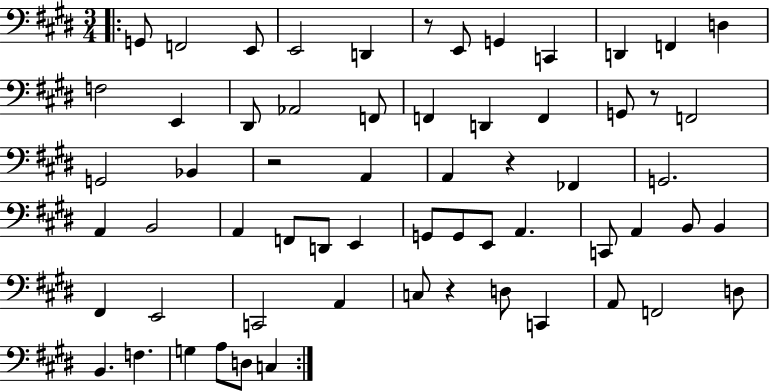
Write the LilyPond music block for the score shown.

{
  \clef bass
  \numericTimeSignature
  \time 3/4
  \key e \major
  \repeat volta 2 { \bar ".|:" g,8 f,2 e,8 | e,2 d,4 | r8 e,8 g,4 c,4 | d,4 f,4 d4 | \break f2 e,4 | dis,8 aes,2 f,8 | f,4 d,4 f,4 | g,8 r8 f,2 | \break g,2 bes,4 | r2 a,4 | a,4 r4 fes,4 | g,2. | \break a,4 b,2 | a,4 f,8 d,8 e,4 | g,8 g,8 e,8 a,4. | c,8 a,4 b,8 b,4 | \break fis,4 e,2 | c,2 a,4 | c8 r4 d8 c,4 | a,8 f,2 d8 | \break b,4. f4. | g4 a8 d8 c4 | }
}